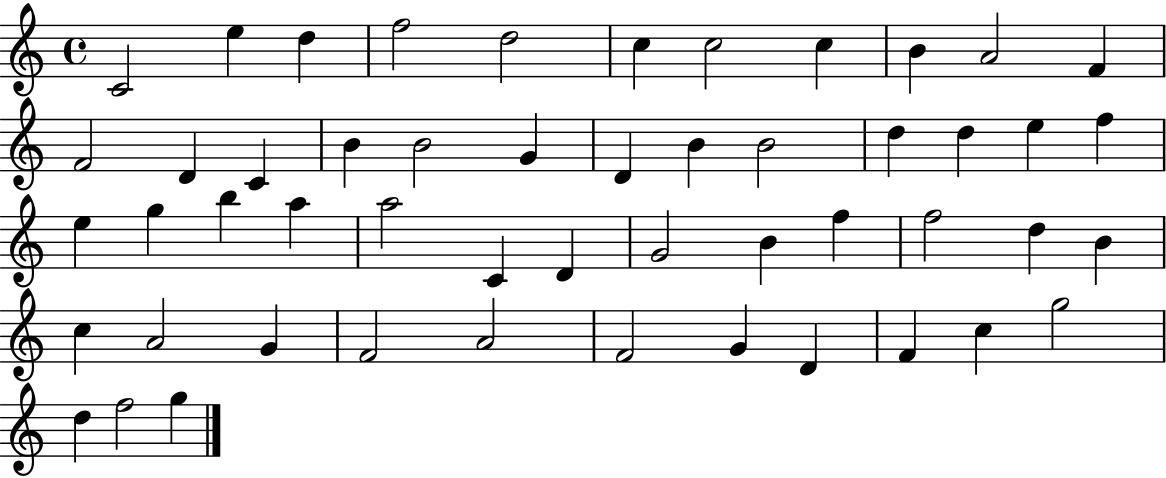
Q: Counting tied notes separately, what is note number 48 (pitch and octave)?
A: G5